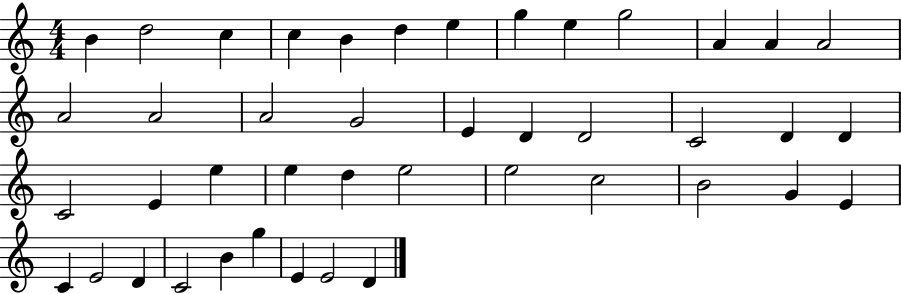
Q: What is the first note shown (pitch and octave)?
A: B4